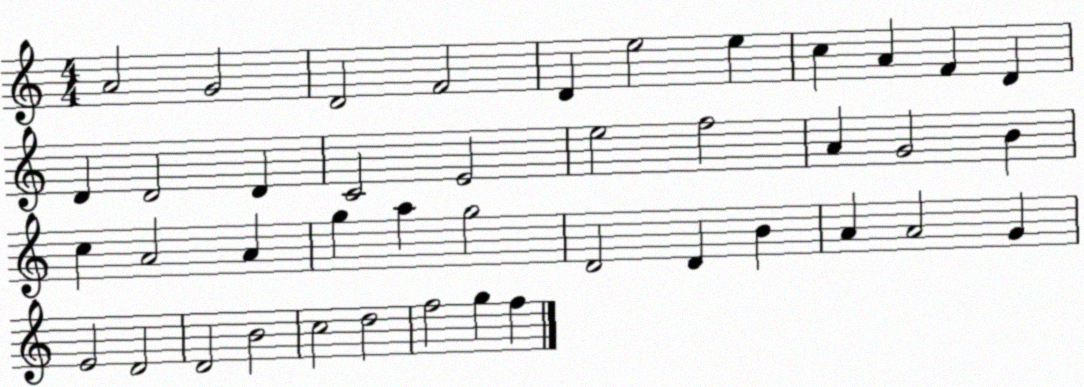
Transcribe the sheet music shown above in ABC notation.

X:1
T:
M:4/4
L:1/8
K:C
A4 G4 | D4 F4 | D2 e4 e2 | c2 A2 F2 D2 |
D2 D4 D2 | C4 E4 | e4 f4 | A2 G4 B2 |
c2 A4 A2 | g2 a2 g4 | D4 D2 B2 | A2 A4 G2 |
E4 D4 | D4 B4 | c4 d4 | f4 g2 f2 |]